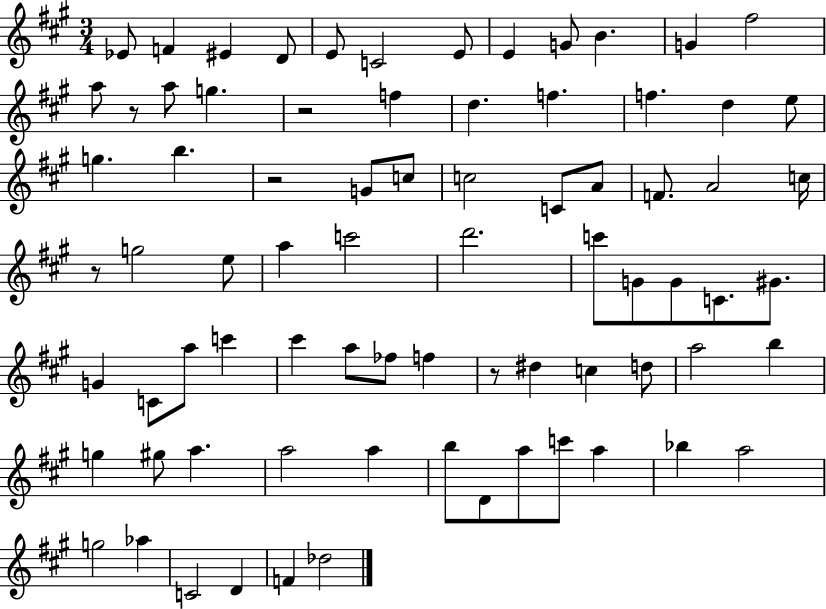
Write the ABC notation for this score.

X:1
T:
M:3/4
L:1/8
K:A
_E =F2 ^E2 D | E =C4 E | E2 =G B3 | =G2 f4 |
a z a =g3 | z4 =f2 | d3 =f3 | =f3 d2 e |
=g3 b3 | z4 =G =c | =c4 =C A | =F3/2 A4 =c/2 |
z =g4 e | a2 =c'4 | d'6 | =c' =G =G =C3/2 ^G3/2 |
=G2 =C a =c'2 | c'2 a _f =f2 | z ^d2 =c2 =d | a4 b2 |
=g2 ^g a3 | a4 a2 | b D a =c' a2 | _b2 a4 |
=g4 _a2 | =C4 D2 | =F2 _d4 |]